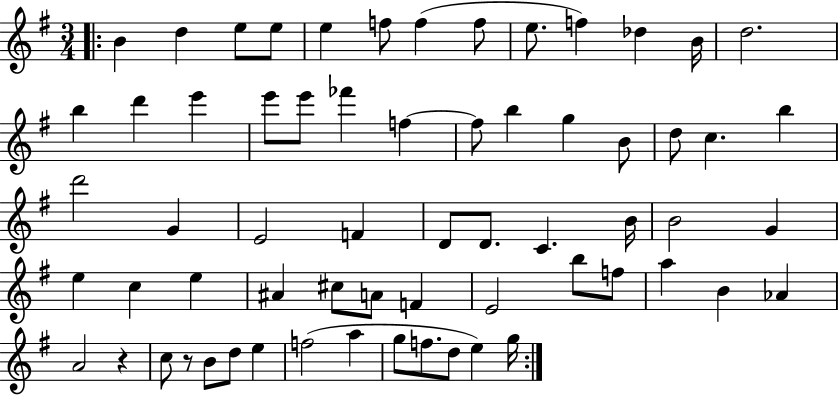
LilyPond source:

{
  \clef treble
  \numericTimeSignature
  \time 3/4
  \key g \major
  \repeat volta 2 { \bar ".|:" b'4 d''4 e''8 e''8 | e''4 f''8 f''4( f''8 | e''8. f''4) des''4 b'16 | d''2. | \break b''4 d'''4 e'''4 | e'''8 e'''8 fes'''4 f''4~ | f''8 b''4 g''4 b'8 | d''8 c''4. b''4 | \break d'''2 g'4 | e'2 f'4 | d'8 d'8. c'4. b'16 | b'2 g'4 | \break e''4 c''4 e''4 | ais'4 cis''8 a'8 f'4 | e'2 b''8 f''8 | a''4 b'4 aes'4 | \break a'2 r4 | c''8 r8 b'8 d''8 e''4 | f''2( a''4 | g''8 f''8. d''8 e''4) g''16 | \break }
}